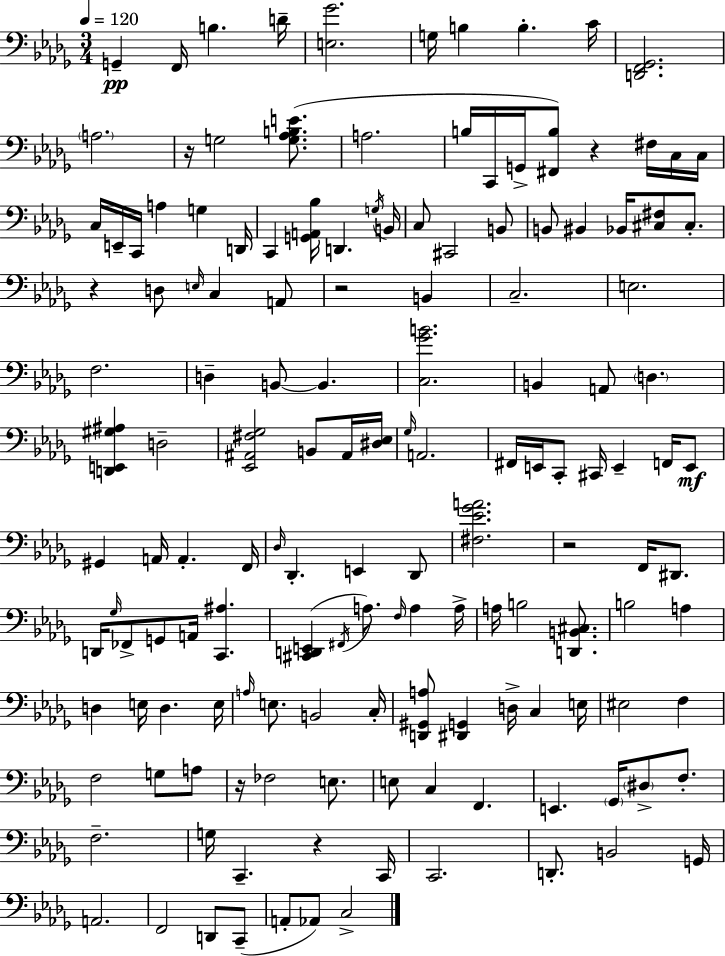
{
  \clef bass
  \numericTimeSignature
  \time 3/4
  \key bes \minor
  \tempo 4 = 120
  g,4--\pp f,16 b4. d'16-- | <e ges'>2. | g16 b4 b4.-. c'16 | <d, f, ges,>2. | \break \parenthesize a2. | r16 g2 <g aes b e'>8.( | a2. | b16 c,16 g,16-> <fis, b>8) r4 fis16 c16 c16 | \break c16 e,16-- c,16 a4 g4 d,16 | c,4 <g, a, bes>16 d,4. \acciaccatura { g16 } b,16 | c8 cis,2 b,8 | b,8 bis,4 bes,16 <cis fis>8 cis8.-. | \break r4 d8 \grace { e16 } c4 a,8 | r2 b,4 | c2.-- | e2. | \break f2. | d4-- b,8~ b,4. | <c ges' b'>2. | b,4 a,8 \parenthesize d4. | \break <d, e, gis ais>4 d2-- | <ees, ais, fis ges>2 b,8 ais,16 <dis ees>16 | \grace { ges16 } a,2. | fis,16 e,16 c,8-. cis,16 e,4-- f,16 e,8\mf | \break gis,4 a,16 a,4.-. f,16 | \grace { des16 } des,4.-. e,4 des,8 | <fis ees' ges' a'>2. | r2 f,16 dis,8. | \break d,16 \grace { ges16 } fes,8-> g,8 a,16 <c, ais>4. | <cis, d, e,>4( \acciaccatura { fis,16 } a8.) \grace { f16 } a4 a16-> | a16 b2 <d, b, cis>8. | b2 a4 | \break d4 e16 d4. e16 | \grace { a16 } e8. b,2 c16-. | <d, gis, a>8 <dis, g,>4 d16-> c4 e16 | eis2 f4 | \break f2 g8 a8 | r16 fes2 e8. | e8 c4 f,4. | e,4. \parenthesize ges,16 \parenthesize dis8-> f8.-. | \break f2.-- | g16 c,4.-- r4 c,16 | c,2. | d,8.-. b,2 g,16 | \break a,2. | f,2 d,8 c,8--( | a,8-. aes,8) c2-> | \bar "|."
}